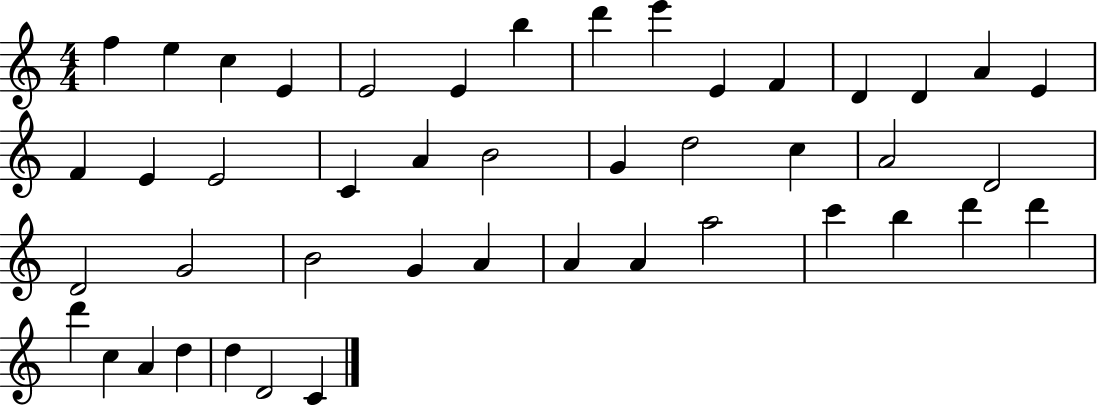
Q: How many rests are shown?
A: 0